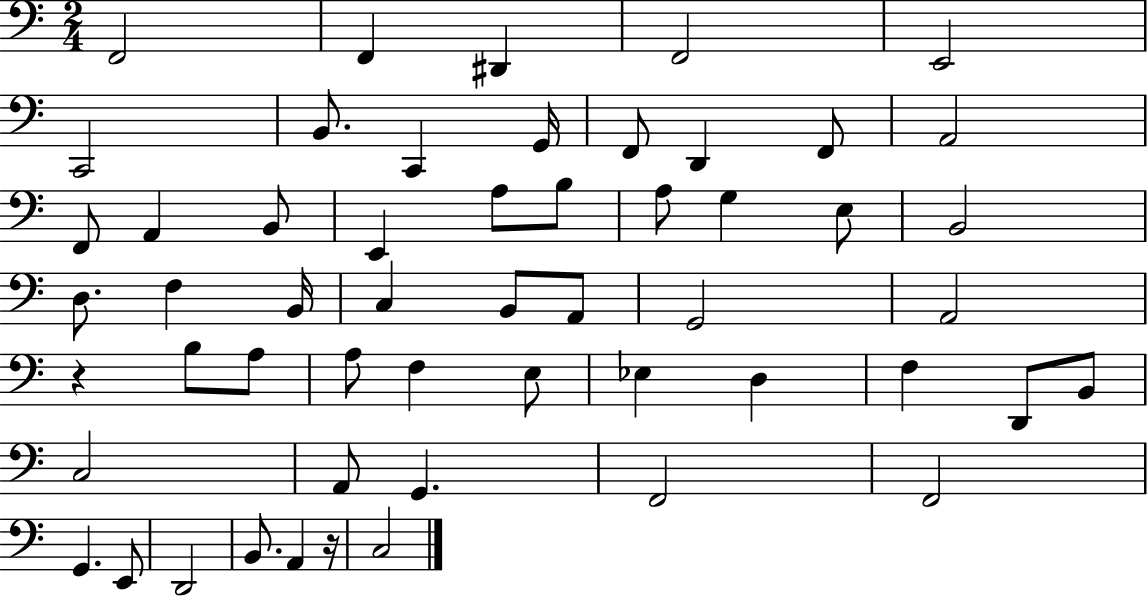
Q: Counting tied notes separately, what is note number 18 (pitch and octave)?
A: A3